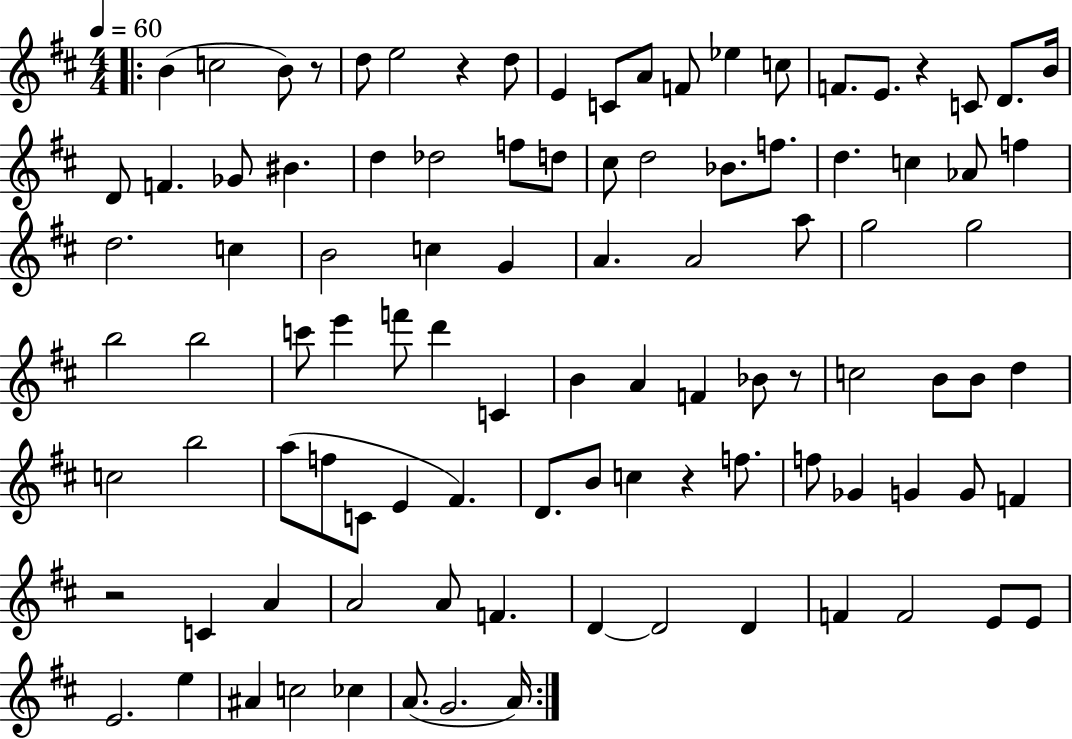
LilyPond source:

{
  \clef treble
  \numericTimeSignature
  \time 4/4
  \key d \major
  \tempo 4 = 60
  \repeat volta 2 { \bar ".|:" b'4( c''2 b'8) r8 | d''8 e''2 r4 d''8 | e'4 c'8 a'8 f'8 ees''4 c''8 | f'8. e'8. r4 c'8 d'8. b'16 | \break d'8 f'4. ges'8 bis'4. | d''4 des''2 f''8 d''8 | cis''8 d''2 bes'8. f''8. | d''4. c''4 aes'8 f''4 | \break d''2. c''4 | b'2 c''4 g'4 | a'4. a'2 a''8 | g''2 g''2 | \break b''2 b''2 | c'''8 e'''4 f'''8 d'''4 c'4 | b'4 a'4 f'4 bes'8 r8 | c''2 b'8 b'8 d''4 | \break c''2 b''2 | a''8( f''8 c'8 e'4 fis'4.) | d'8. b'8 c''4 r4 f''8. | f''8 ges'4 g'4 g'8 f'4 | \break r2 c'4 a'4 | a'2 a'8 f'4. | d'4~ d'2 d'4 | f'4 f'2 e'8 e'8 | \break e'2. e''4 | ais'4 c''2 ces''4 | a'8.( g'2. a'16) | }
}